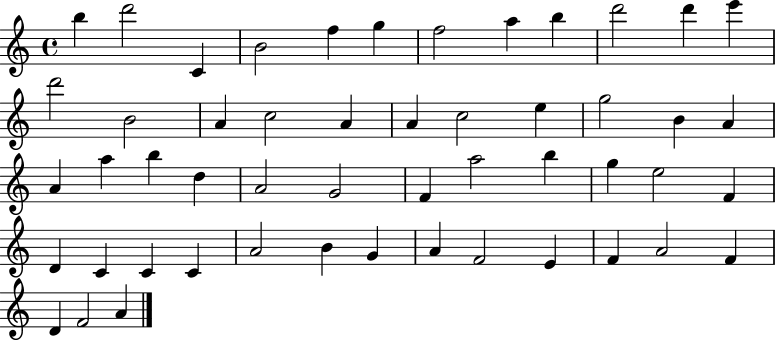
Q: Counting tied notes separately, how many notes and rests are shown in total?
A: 51